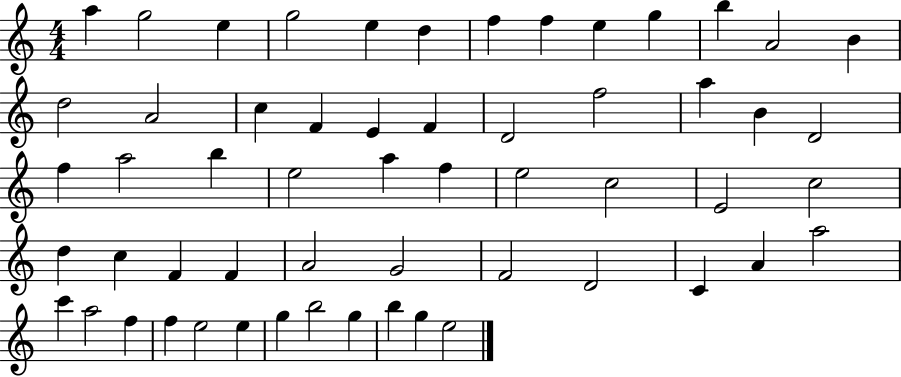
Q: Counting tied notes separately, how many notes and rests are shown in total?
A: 57